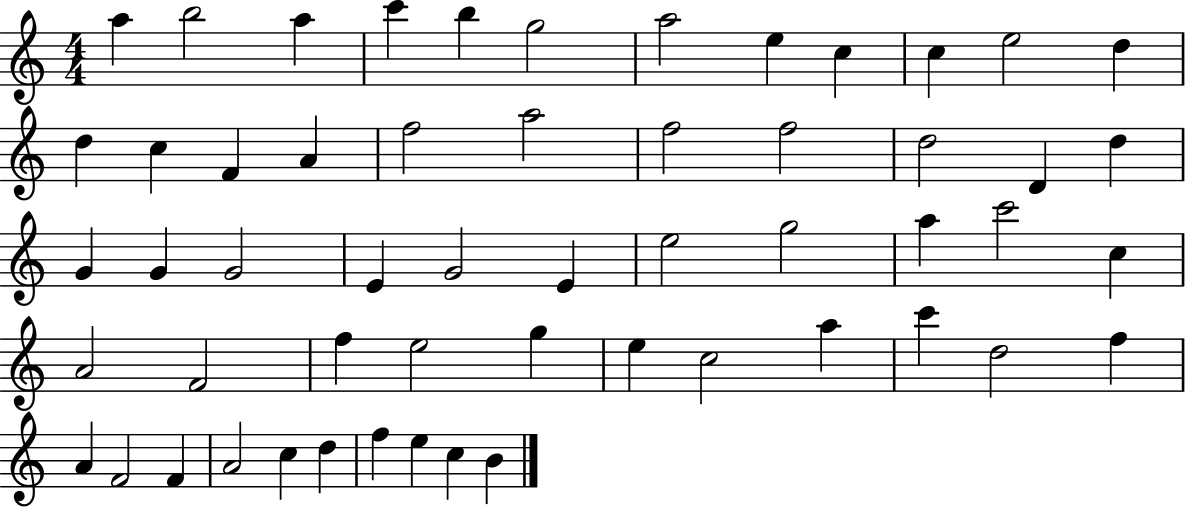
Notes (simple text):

A5/q B5/h A5/q C6/q B5/q G5/h A5/h E5/q C5/q C5/q E5/h D5/q D5/q C5/q F4/q A4/q F5/h A5/h F5/h F5/h D5/h D4/q D5/q G4/q G4/q G4/h E4/q G4/h E4/q E5/h G5/h A5/q C6/h C5/q A4/h F4/h F5/q E5/h G5/q E5/q C5/h A5/q C6/q D5/h F5/q A4/q F4/h F4/q A4/h C5/q D5/q F5/q E5/q C5/q B4/q